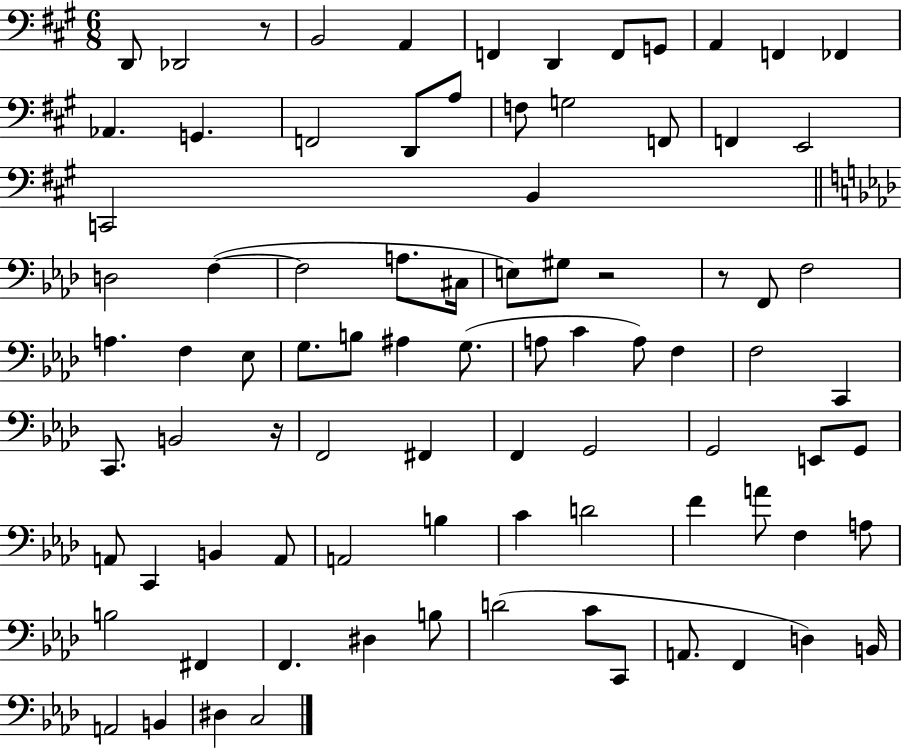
{
  \clef bass
  \numericTimeSignature
  \time 6/8
  \key a \major
  d,8 des,2 r8 | b,2 a,4 | f,4 d,4 f,8 g,8 | a,4 f,4 fes,4 | \break aes,4. g,4. | f,2 d,8 a8 | f8 g2 f,8 | f,4 e,2 | \break c,2 b,4 | \bar "||" \break \key aes \major d2 f4~( | f2 a8. cis16 | e8) gis8 r2 | r8 f,8 f2 | \break a4. f4 ees8 | g8. b8 ais4 g8.( | a8 c'4 a8) f4 | f2 c,4 | \break c,8. b,2 r16 | f,2 fis,4 | f,4 g,2 | g,2 e,8 g,8 | \break a,8 c,4 b,4 a,8 | a,2 b4 | c'4 d'2 | f'4 a'8 f4 a8 | \break b2 fis,4 | f,4. dis4 b8 | d'2( c'8 c,8 | a,8. f,4 d4) b,16 | \break a,2 b,4 | dis4 c2 | \bar "|."
}